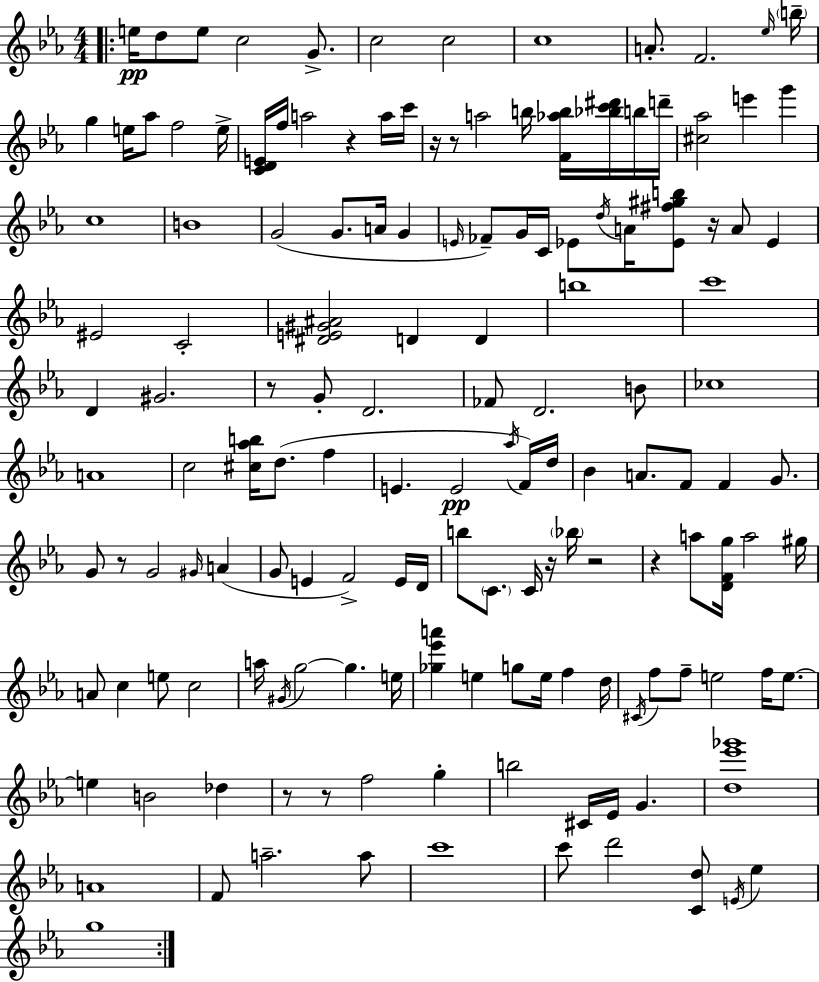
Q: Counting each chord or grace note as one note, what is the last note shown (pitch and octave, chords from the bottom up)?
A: G5